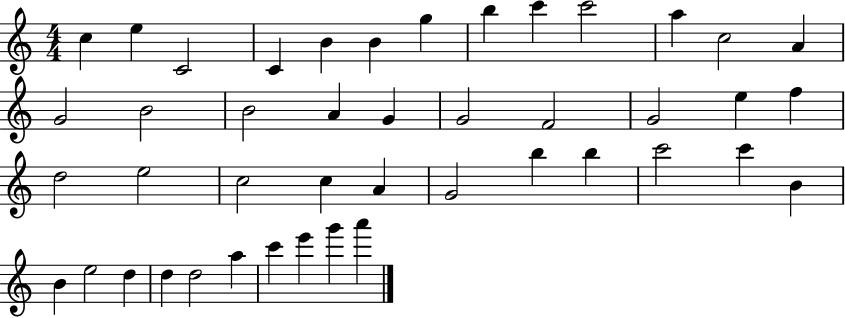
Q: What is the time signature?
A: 4/4